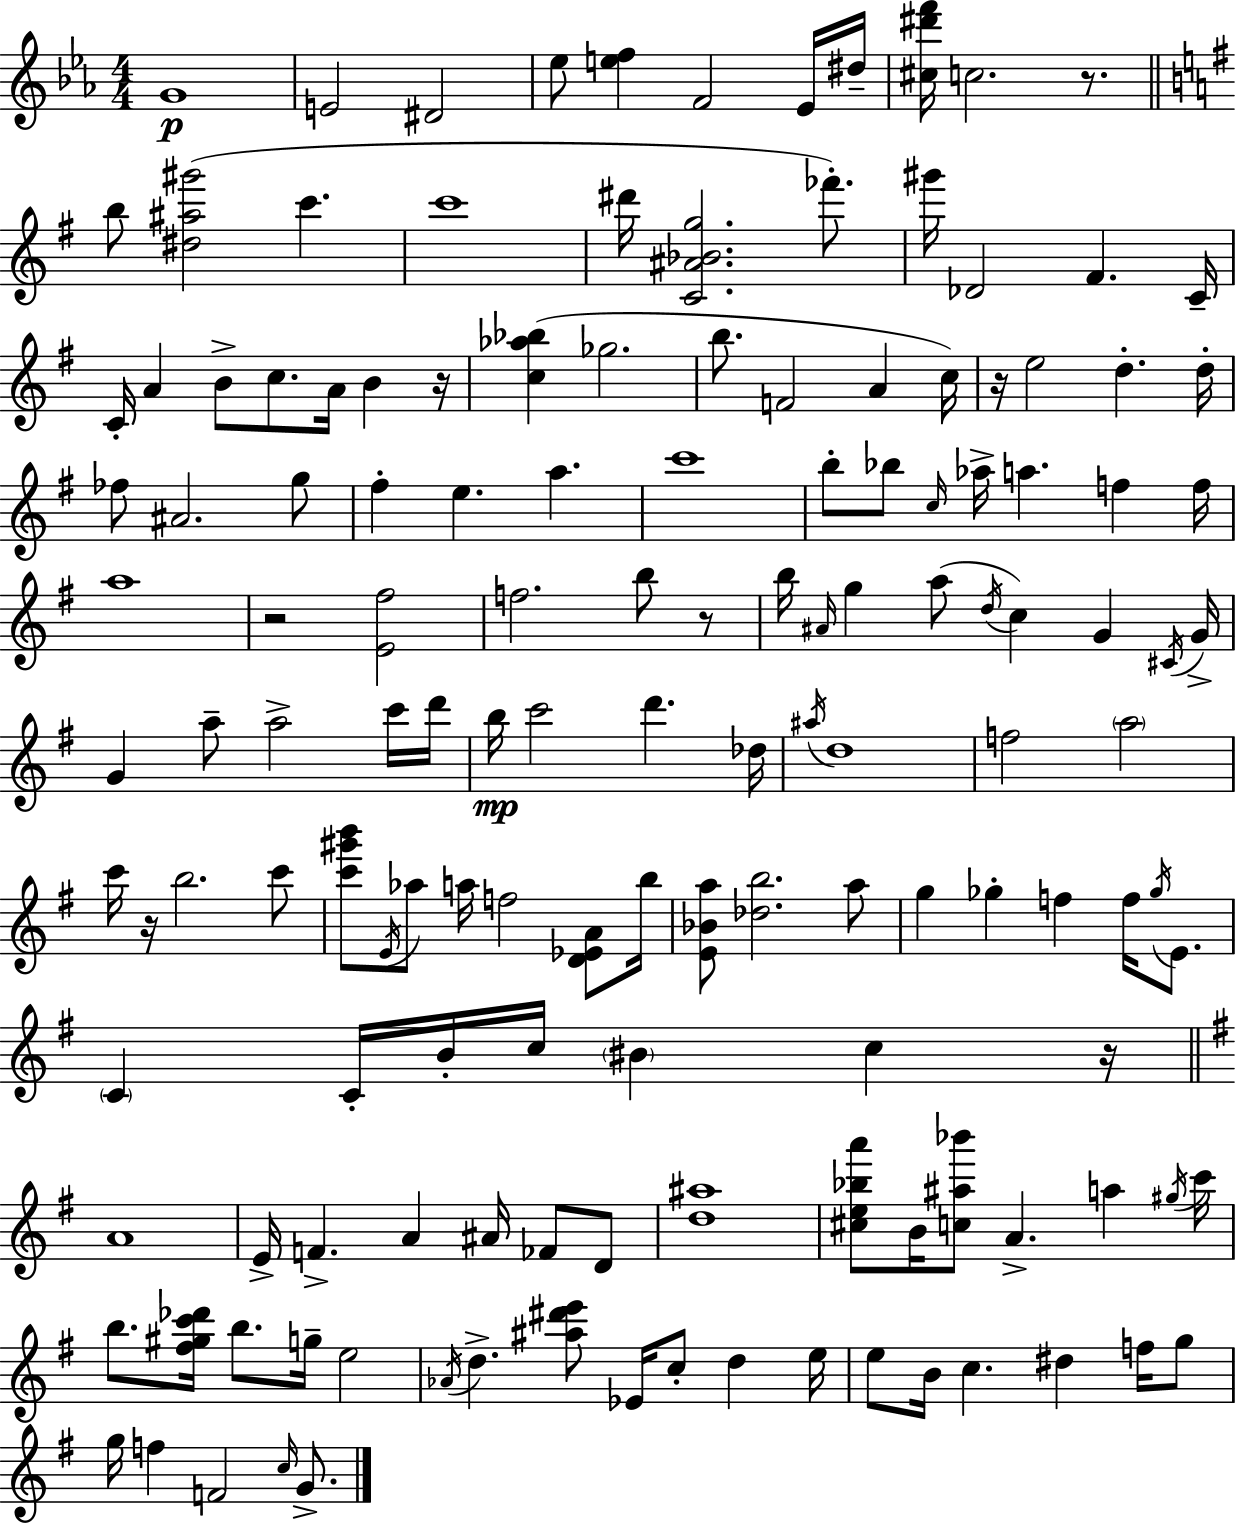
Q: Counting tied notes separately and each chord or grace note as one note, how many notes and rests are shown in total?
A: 146